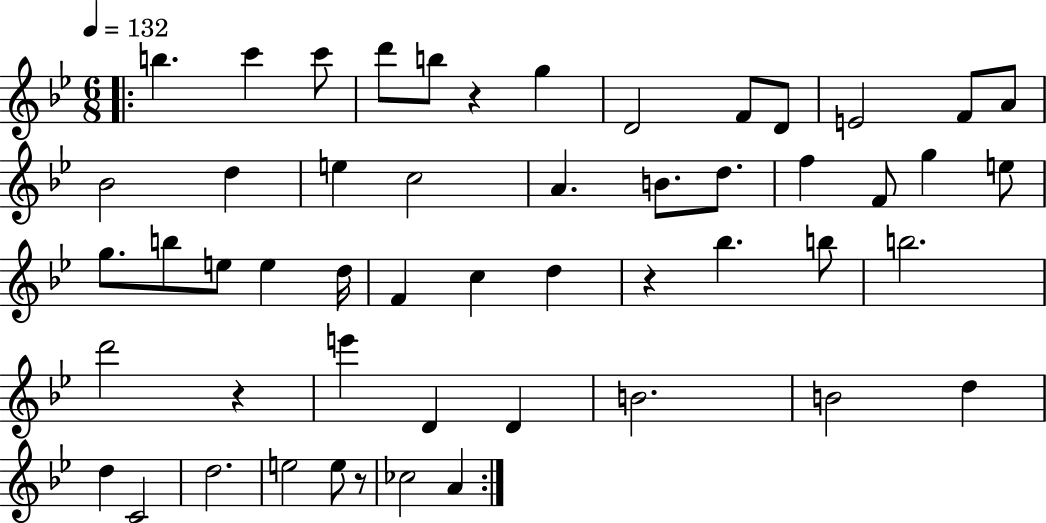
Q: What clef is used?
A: treble